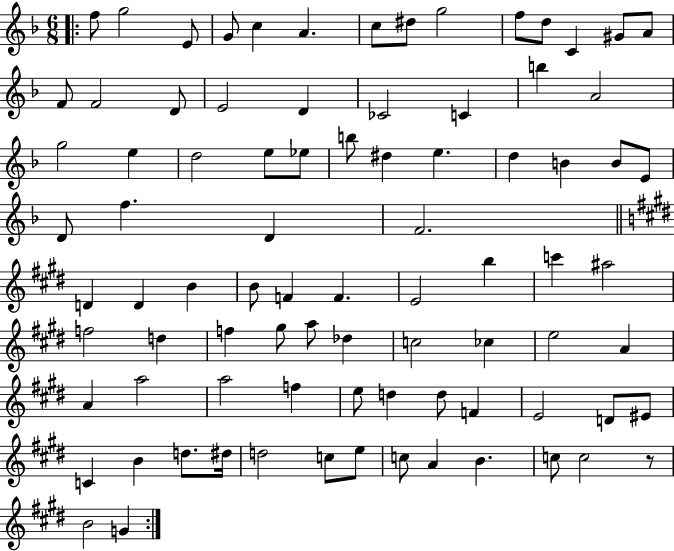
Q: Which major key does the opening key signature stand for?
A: F major